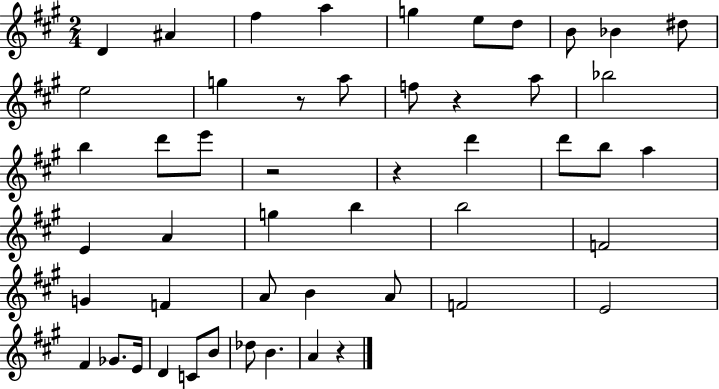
{
  \clef treble
  \numericTimeSignature
  \time 2/4
  \key a \major
  d'4 ais'4 | fis''4 a''4 | g''4 e''8 d''8 | b'8 bes'4 dis''8 | \break e''2 | g''4 r8 a''8 | f''8 r4 a''8 | bes''2 | \break b''4 d'''8 e'''8 | r2 | r4 d'''4 | d'''8 b''8 a''4 | \break e'4 a'4 | g''4 b''4 | b''2 | f'2 | \break g'4 f'4 | a'8 b'4 a'8 | f'2 | e'2 | \break fis'4 ges'8. e'16 | d'4 c'8 b'8 | des''8 b'4. | a'4 r4 | \break \bar "|."
}